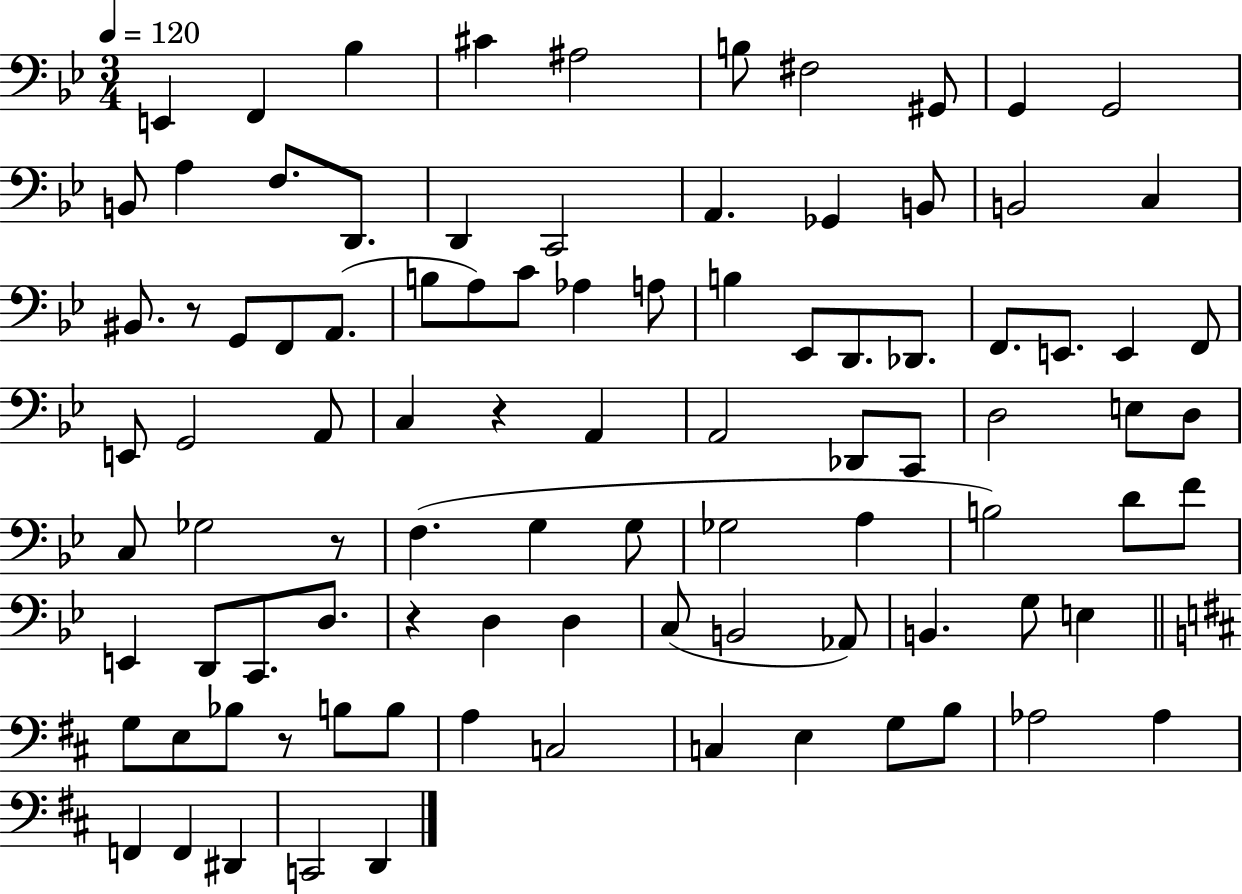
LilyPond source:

{
  \clef bass
  \numericTimeSignature
  \time 3/4
  \key bes \major
  \tempo 4 = 120
  e,4 f,4 bes4 | cis'4 ais2 | b8 fis2 gis,8 | g,4 g,2 | \break b,8 a4 f8. d,8. | d,4 c,2 | a,4. ges,4 b,8 | b,2 c4 | \break bis,8. r8 g,8 f,8 a,8.( | b8 a8) c'8 aes4 a8 | b4 ees,8 d,8. des,8. | f,8. e,8. e,4 f,8 | \break e,8 g,2 a,8 | c4 r4 a,4 | a,2 des,8 c,8 | d2 e8 d8 | \break c8 ges2 r8 | f4.( g4 g8 | ges2 a4 | b2) d'8 f'8 | \break e,4 d,8 c,8. d8. | r4 d4 d4 | c8( b,2 aes,8) | b,4. g8 e4 | \break \bar "||" \break \key d \major g8 e8 bes8 r8 b8 b8 | a4 c2 | c4 e4 g8 b8 | aes2 aes4 | \break f,4 f,4 dis,4 | c,2 d,4 | \bar "|."
}